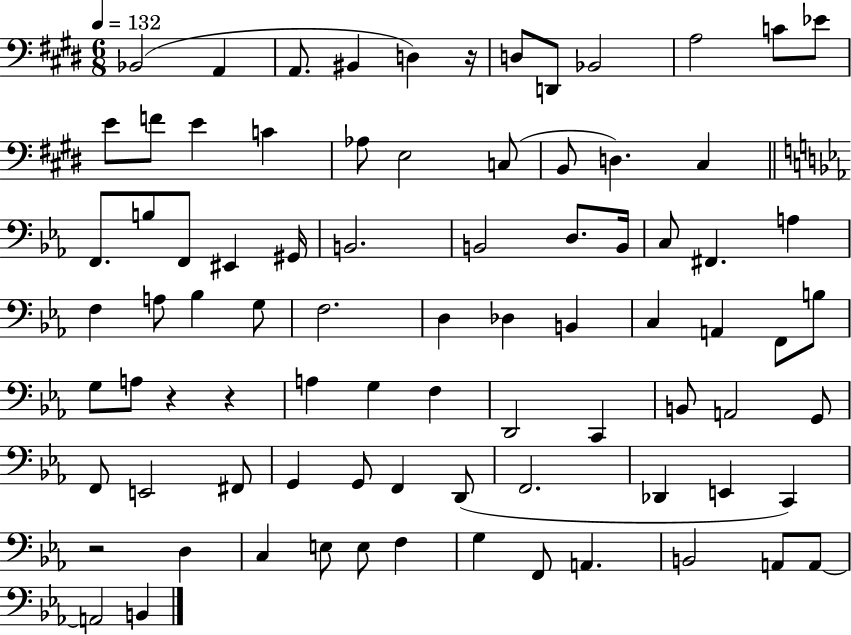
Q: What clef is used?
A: bass